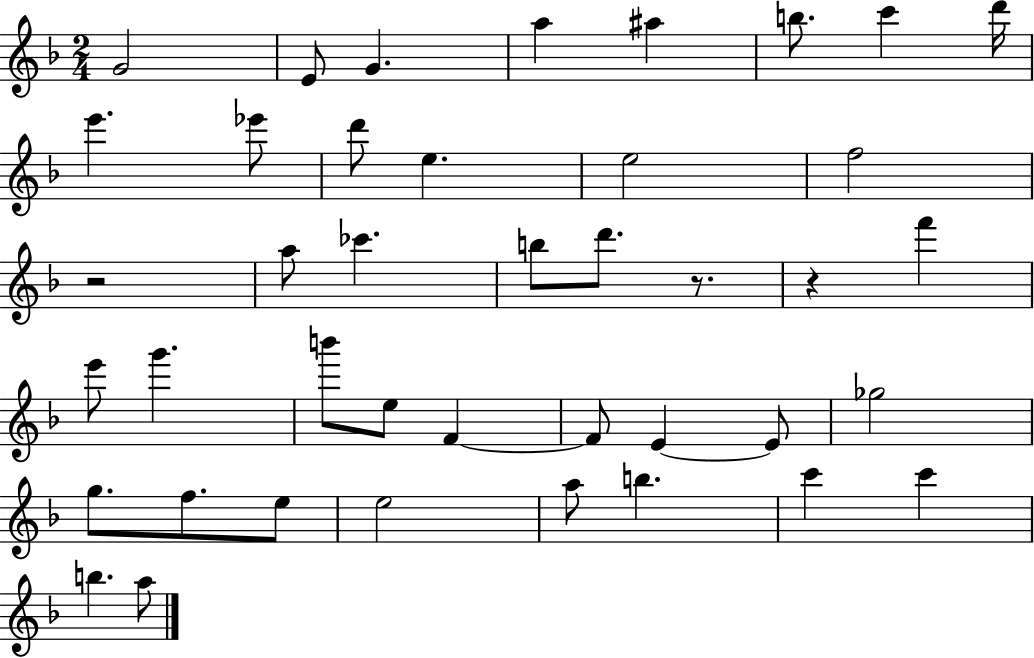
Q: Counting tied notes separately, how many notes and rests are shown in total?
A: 41